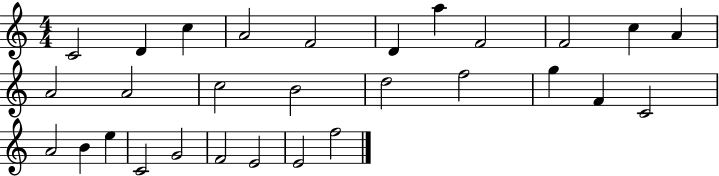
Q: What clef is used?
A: treble